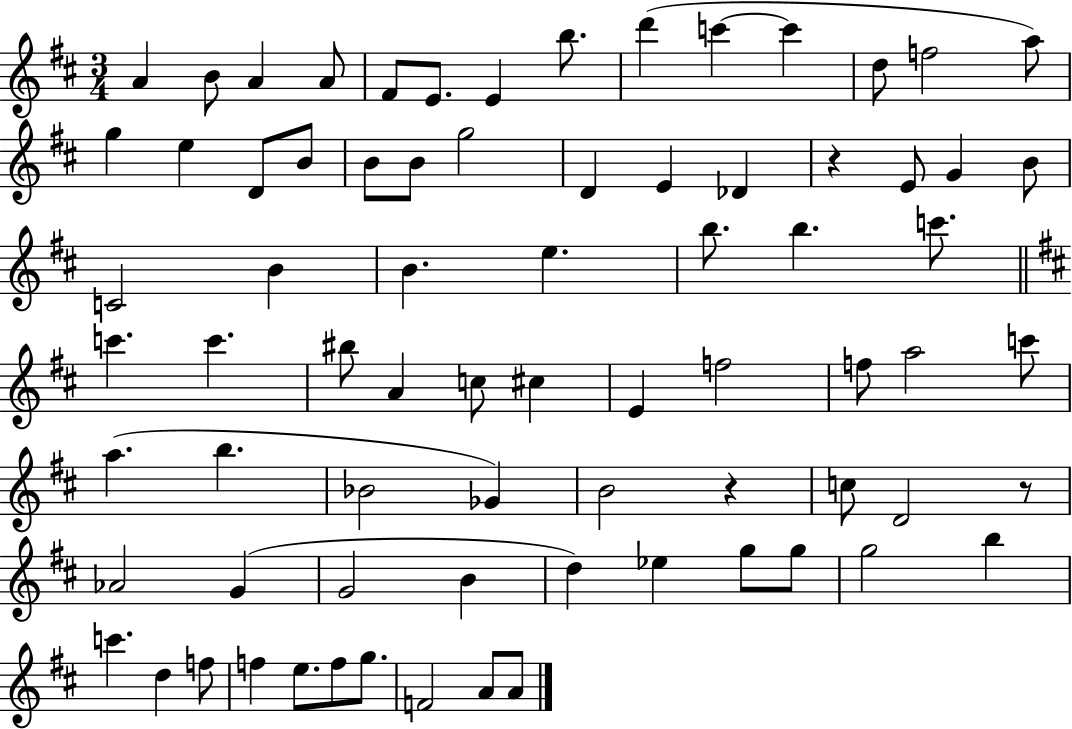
X:1
T:
M:3/4
L:1/8
K:D
A2 B A2 A | F E3/2 E2 b3/2 | (d'2 =c'2- =c'2 | d =f4 a) |
g2 e2 D B | B B g4 | D2 E2 _D2 | z2 E G2 B |
=C4 B2 | B3 e3 | b3/2 b3 =c'3/2 ||
K:D
=c'3 =c'3 | ^b A2 =c ^c2 | E2 =f4 | =f a4 =c' |
(a3 b3 | _B4 _G2) | B4 z2 | =c D4 z |
_A4 (G2 | G4 B2 | d2) _e2 g g | g4 b2 |
=c'3 d2 =f | =f2 e3/2 =f g3/2 | =F4 A A |]